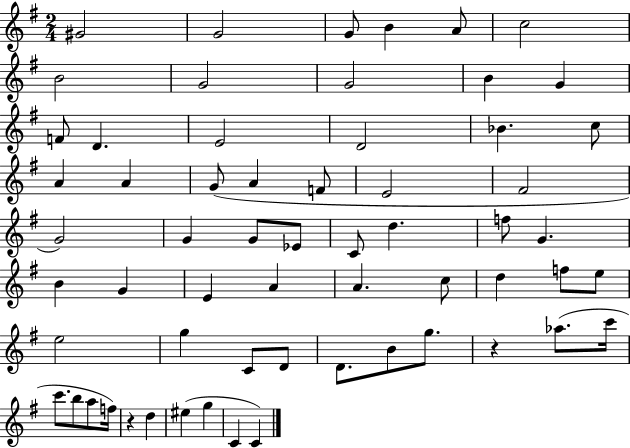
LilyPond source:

{
  \clef treble
  \numericTimeSignature
  \time 2/4
  \key g \major
  gis'2 | g'2 | g'8 b'4 a'8 | c''2 | \break b'2 | g'2 | g'2 | b'4 g'4 | \break f'8 d'4. | e'2 | d'2 | bes'4. c''8 | \break a'4 a'4 | g'8( a'4 f'8 | e'2 | fis'2 | \break g'2) | g'4 g'8 ees'8 | c'8 d''4. | f''8 g'4. | \break b'4 g'4 | e'4 a'4 | a'4. c''8 | d''4 f''8 e''8 | \break e''2 | g''4 c'8 d'8 | d'8. b'8 g''8. | r4 aes''8.( c'''16 | \break c'''8. b''8 a''8 f''16) | r4 d''4 | eis''4( g''4 | c'4 c'4) | \break \bar "|."
}